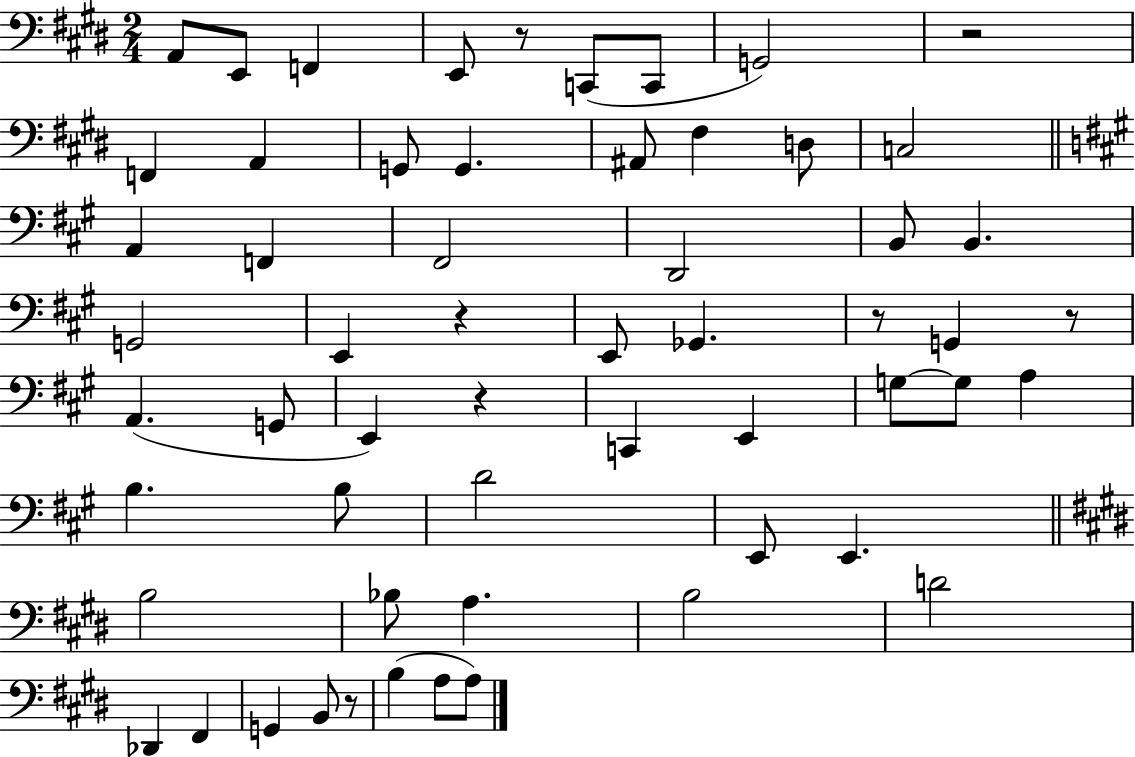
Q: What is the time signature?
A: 2/4